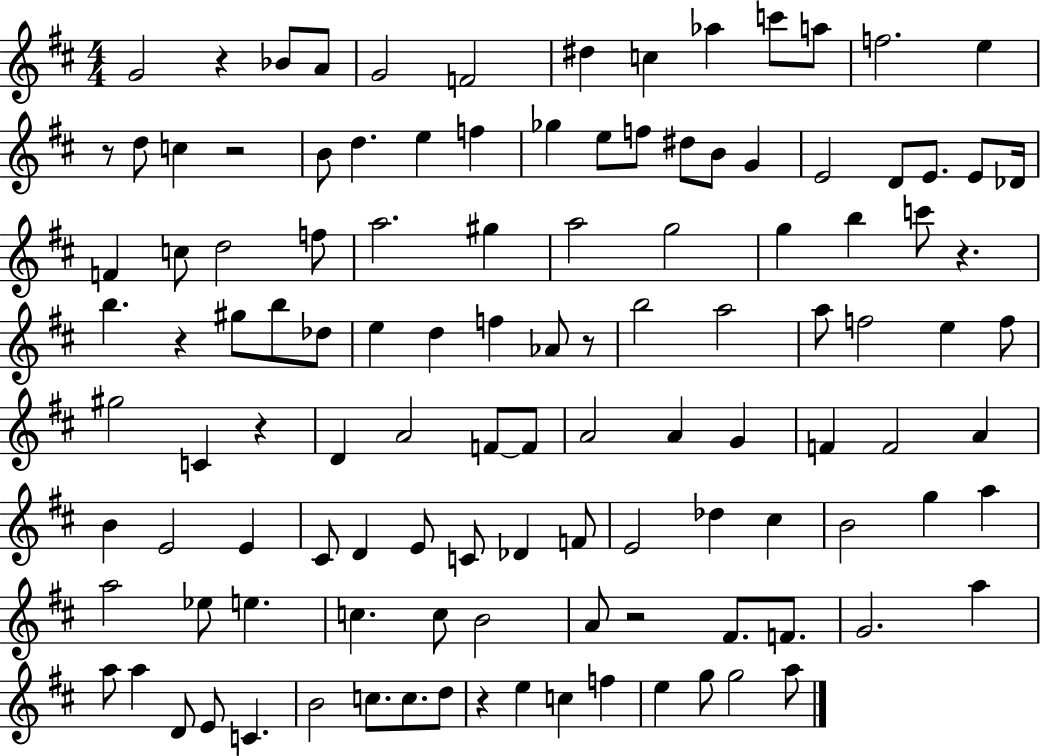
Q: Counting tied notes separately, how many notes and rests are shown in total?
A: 117